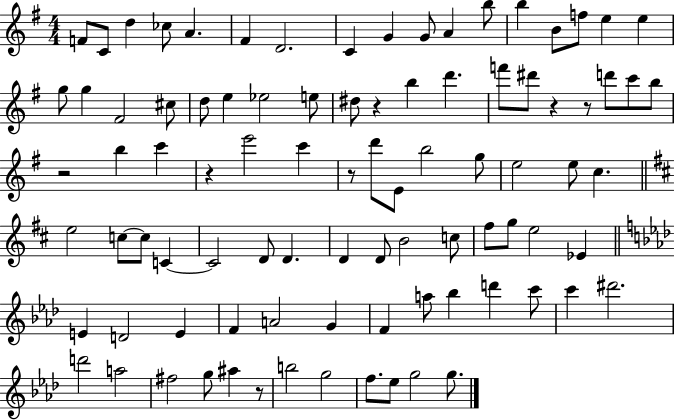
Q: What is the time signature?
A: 4/4